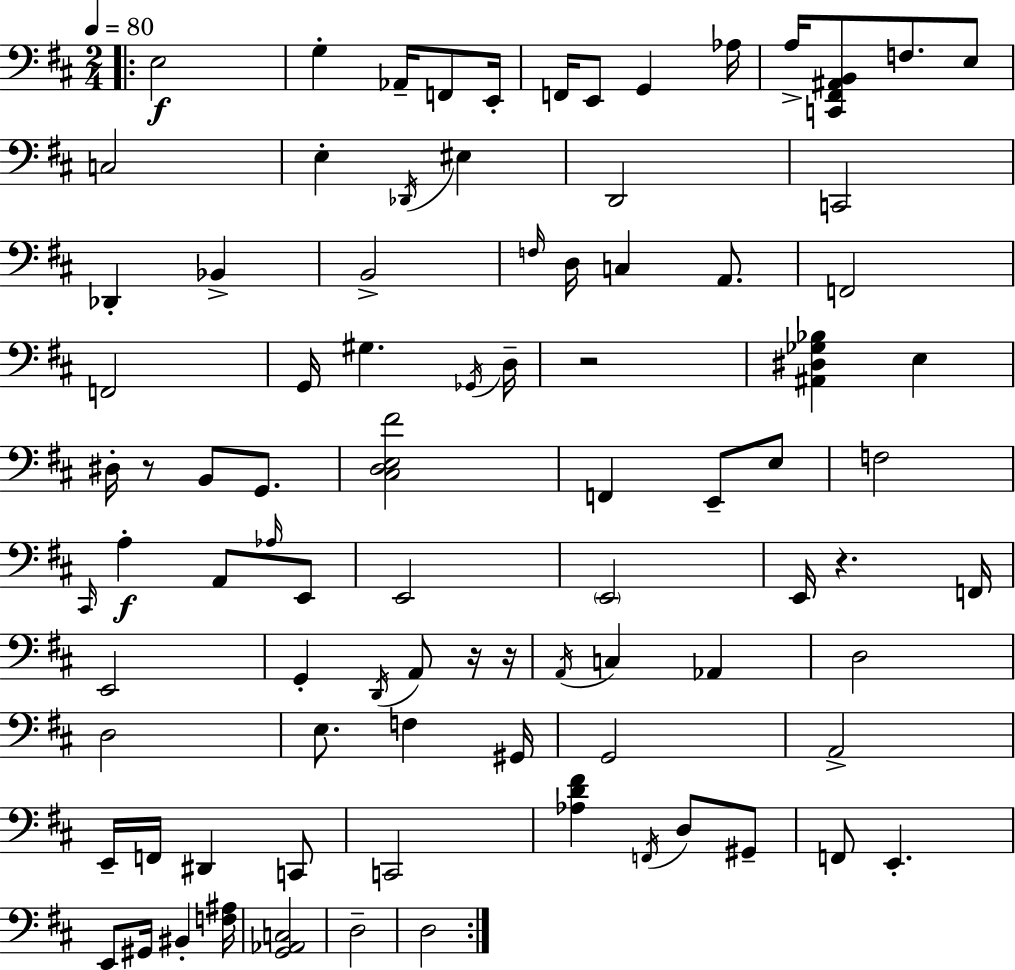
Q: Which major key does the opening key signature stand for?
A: D major